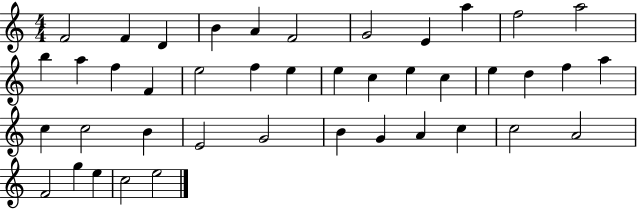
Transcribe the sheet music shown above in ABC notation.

X:1
T:
M:4/4
L:1/8
K:C
F4 F2 D2 | B2 A2 F4 | G4 E2 a2 | f4 a4 |
b2 a2 f2 F2 | e4 f2 e2 | e2 c2 e2 c2 | e2 d2 f2 a2 |
c2 c4 B2 | E4 G4 | B2 G2 A2 c2 | c4 A4 |
F4 g2 e2 | c4 e4 |]